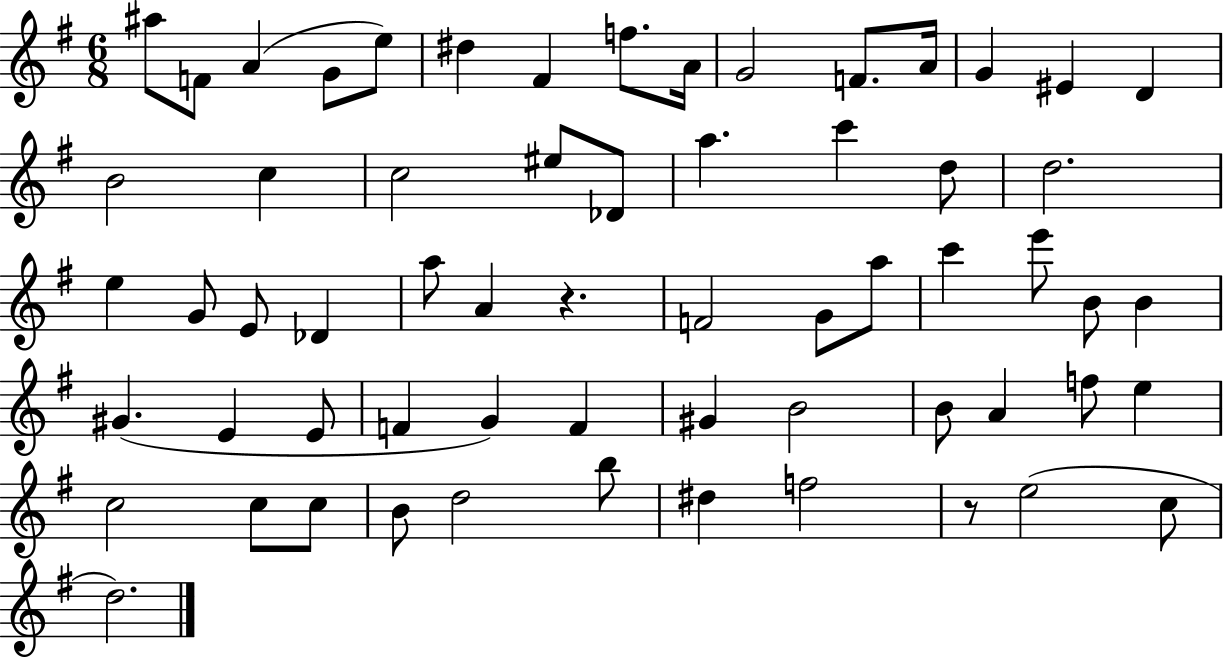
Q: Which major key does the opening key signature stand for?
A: G major